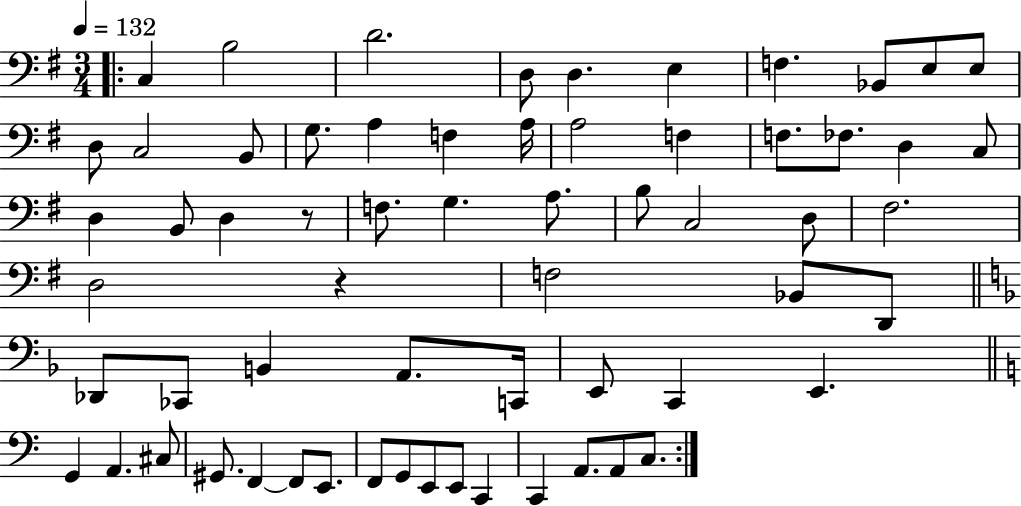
{
  \clef bass
  \numericTimeSignature
  \time 3/4
  \key g \major
  \tempo 4 = 132
  \repeat volta 2 { \bar ".|:" c4 b2 | d'2. | d8 d4. e4 | f4. bes,8 e8 e8 | \break d8 c2 b,8 | g8. a4 f4 a16 | a2 f4 | f8. fes8. d4 c8 | \break d4 b,8 d4 r8 | f8. g4. a8. | b8 c2 d8 | fis2. | \break d2 r4 | f2 bes,8 d,8 | \bar "||" \break \key f \major des,8 ces,8 b,4 a,8. c,16 | e,8 c,4 e,4. | \bar "||" \break \key c \major g,4 a,4. cis8 | gis,8. f,4~ f,8 e,8. | f,8 g,8 e,8 e,8 c,4 | c,4 a,8. a,8 c8. | \break }
}